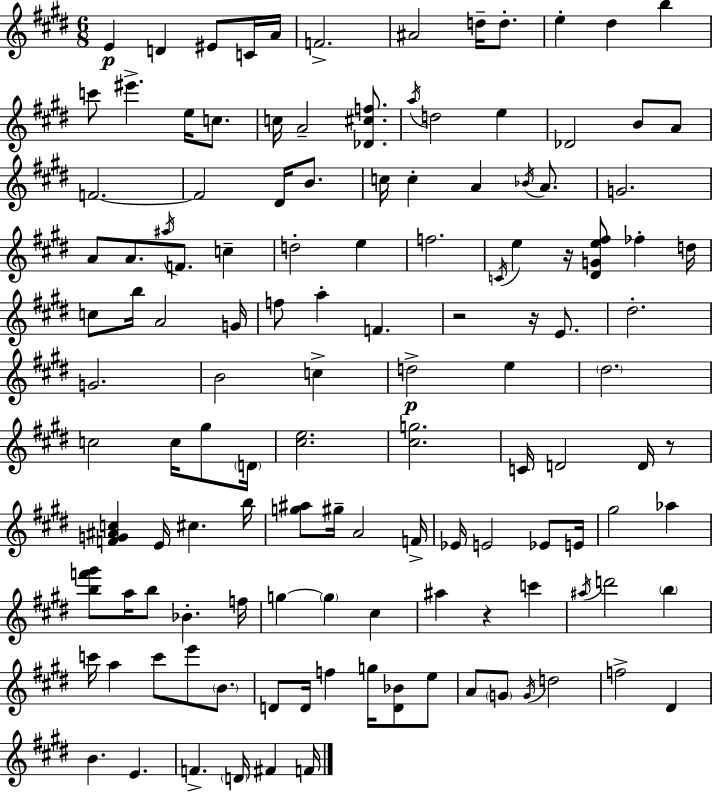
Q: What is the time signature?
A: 6/8